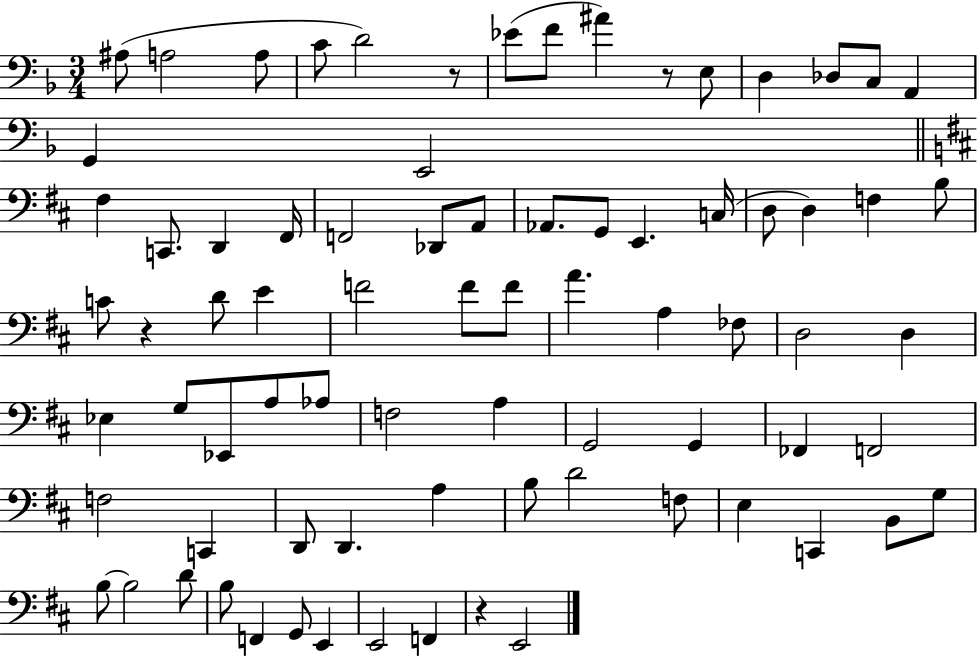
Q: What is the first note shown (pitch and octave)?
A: A#3